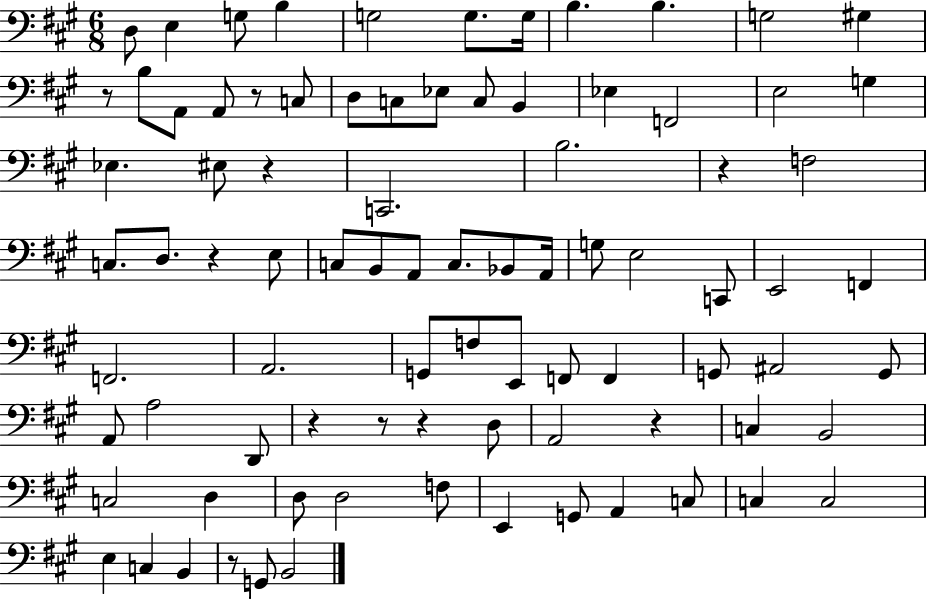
X:1
T:
M:6/8
L:1/8
K:A clef=bass
D, E,2 =G, B,2 | =G,4 =G,3/2 =G,/2 | B,3 B,3 | =G,4 ^G,2 |
z B, A,, A,, z =C, | D, =C, _E, =C, B,,2 | _E,2 =F,,4 | E,4 =G,2 |
_E,3 ^E, z2 | =C,,6 | B,6 | z2 =F,4 |
=C,3/2 D,3/2 z2 E, | =C, B,, A,, =C,3/2 _B,, A,,/2 | =G, E,4 =C,, | E,,4 =F,,2 |
=F,,6 | A,,6 | =G,, =F, E,, =F,, =F,,2 | =G,, ^A,,4 =G,, |
A,, A,4 D,, | z2 z z2 D, | A,,4 z2 | =C,2 B,,4 |
=C,4 D,2 | D, D,4 =F, | E,,2 =G,, A,,2 =C, | =C,2 =C,4 |
E,2 =C,2 B,,2 | z =G,, B,,4 |]